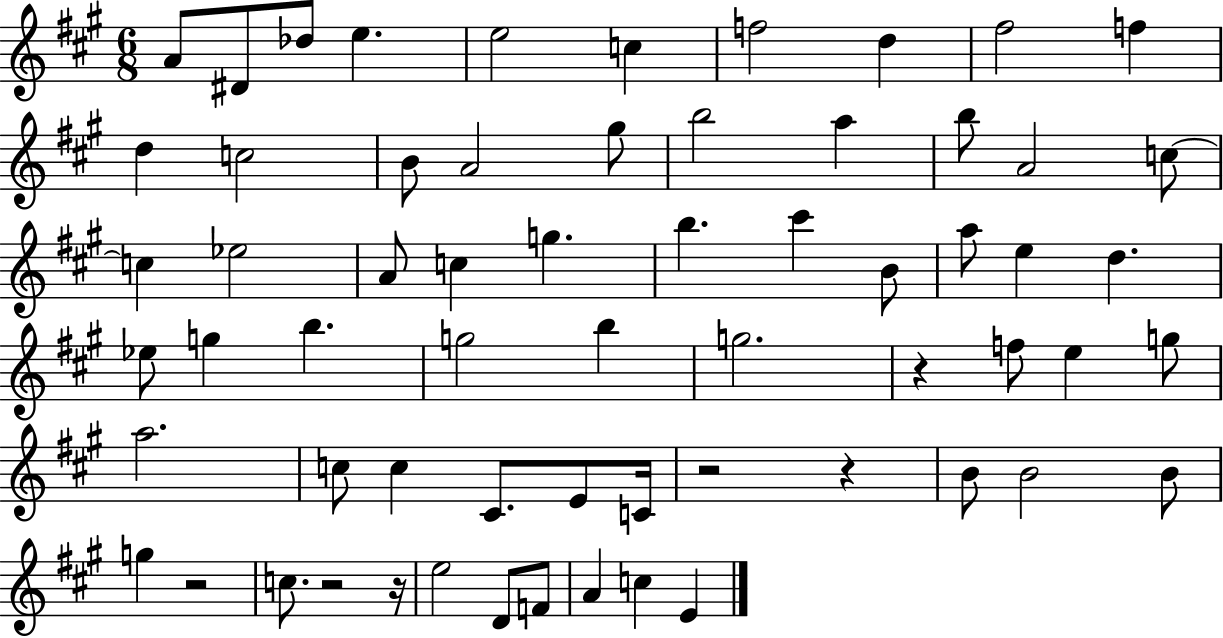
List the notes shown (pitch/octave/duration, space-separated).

A4/e D#4/e Db5/e E5/q. E5/h C5/q F5/h D5/q F#5/h F5/q D5/q C5/h B4/e A4/h G#5/e B5/h A5/q B5/e A4/h C5/e C5/q Eb5/h A4/e C5/q G5/q. B5/q. C#6/q B4/e A5/e E5/q D5/q. Eb5/e G5/q B5/q. G5/h B5/q G5/h. R/q F5/e E5/q G5/e A5/h. C5/e C5/q C#4/e. E4/e C4/s R/h R/q B4/e B4/h B4/e G5/q R/h C5/e. R/h R/s E5/h D4/e F4/e A4/q C5/q E4/q